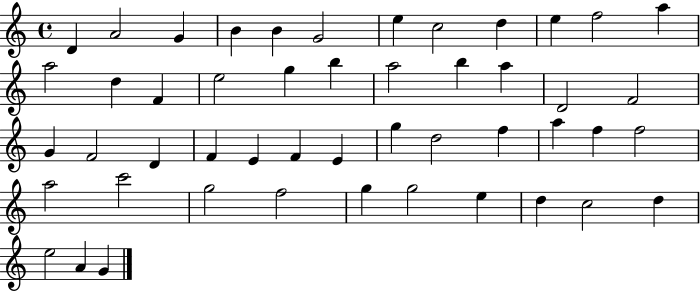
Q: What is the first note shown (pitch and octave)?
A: D4